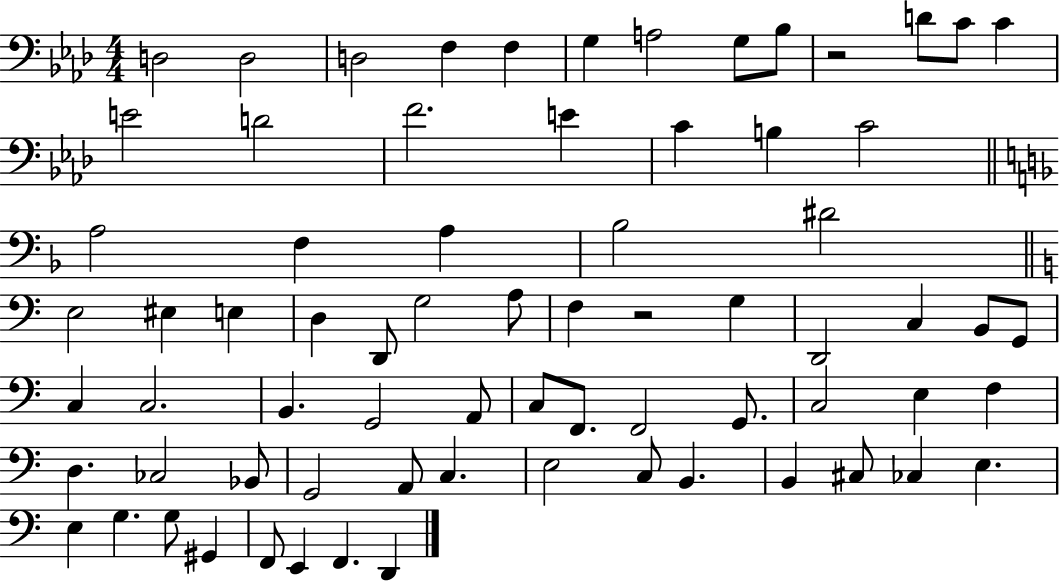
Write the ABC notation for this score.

X:1
T:
M:4/4
L:1/8
K:Ab clef=bass
=D,4 =D,4 | =D,4 F,2 F,2 | G,2 =A,4 G, B, | z4 =D C C2 |
=E4 =D4 | F6 =E2 | C2 =B,2 C4 ||
K:Dm clef=bass
A,4 F,2 A,2 | B,4 ^D4 ||
K:Am clef=bass
E,4 ^E,2 =E,2 | D,2 D,, G,4 A, | F,2 z4 G,2 | D,,4 C,2 B,, G,, |
C,2 C,6 | B,,3 G,,4 A,, | C, F,,3/2 F,,4 G,,3/2 | C,4 E,2 F,2 |
D,3 _C,4 _B,, | G,,4 A,, C,3 | E,4 C, B,,3 | B,,2 ^C, _C,2 E,3 |
E,2 G,3 G, ^G,,2 | F,, E,,2 F,,3 D,,2 |]